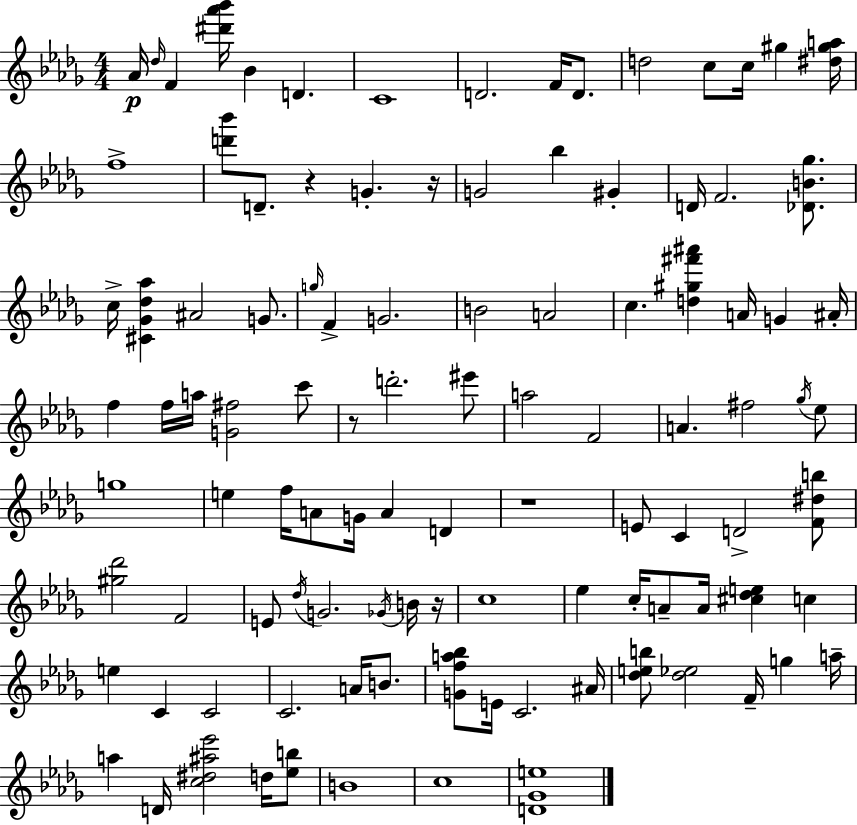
X:1
T:
M:4/4
L:1/8
K:Bbm
!p!A/2 {d/2} F2 [^d'a'b']/2 B2 =D3 | C8 | =D6 F/2 =D3/2 | =d4 c c/2 ^g2 [^d^g=a]/2 |
!accent!f8 | [=d'b'] !tenuto!=D3/2 z2 .=G3 z/2 | =G4 b2 .^G2 | =D/2 F6 [_D=Bg]3/2 |
!accent!c/2 [^CGda]2 ^A4 =G3/2 | {=g/2} !accent!F2 =G6 | =B4 =A4 | c3 [=d^g^f'^a']2 =A/2 =G2 .^A/2 |
f2 f/2 =a/2 [=G^f]4 c' | z .=d'6 ^e' | =a4 F4 | =A3 ^f4 {/g/2} e |
=g8 | =e2 f/2 =A =G/2 =A2 =D2 | z8 | =E C2 !accent!=D4 [F^d=b] |
[^gd']4 F4 | =E {/d/2} =G6 {/_G/2} =B/2 z/2 | c8 | e2 .c/2 !tenuto!=A =A/2 [^cd=e]2 =c2 |
=e2 C2 C4 | C6 =A/2 =B3/2 | [=Gf=ab] =E/2 C6 ^A/2 | [d=e=b] [d_e]4 !tenuto!F/2 =g2 !tenuto!=a/2 |
=a2 =D/2 [c^d^ae']4 =d/2 [e=b] | =B8 | c8 | [=DG=e]8 |]